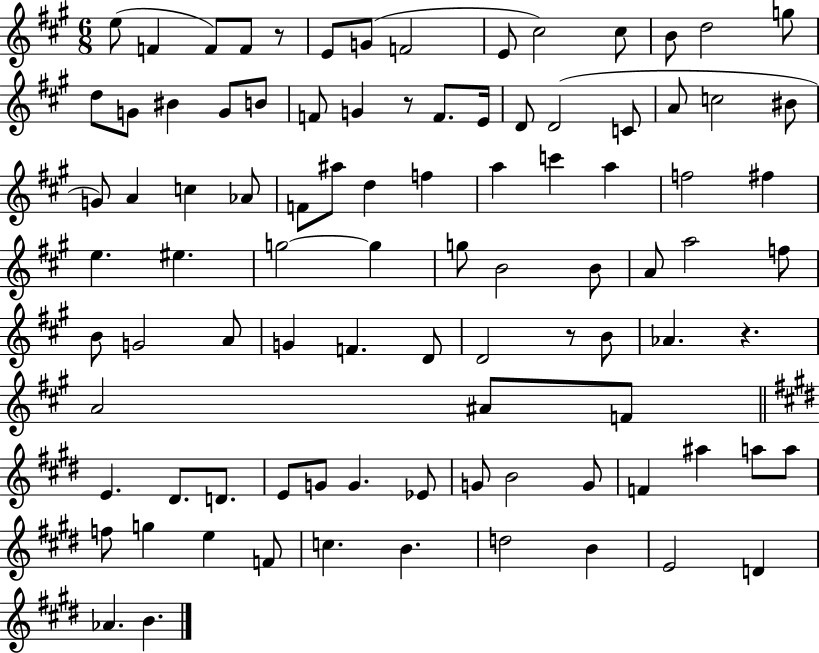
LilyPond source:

{
  \clef treble
  \numericTimeSignature
  \time 6/8
  \key a \major
  e''8( f'4 f'8) f'8 r8 | e'8 g'8( f'2 | e'8 cis''2) cis''8 | b'8 d''2 g''8 | \break d''8 g'8 bis'4 g'8 b'8 | f'8 g'4 r8 f'8. e'16 | d'8 d'2( c'8 | a'8 c''2 bis'8 | \break g'8) a'4 c''4 aes'8 | f'8 ais''8 d''4 f''4 | a''4 c'''4 a''4 | f''2 fis''4 | \break e''4. eis''4. | g''2~ g''4 | g''8 b'2 b'8 | a'8 a''2 f''8 | \break b'8 g'2 a'8 | g'4 f'4. d'8 | d'2 r8 b'8 | aes'4. r4. | \break a'2 ais'8 f'8 | \bar "||" \break \key e \major e'4. dis'8. d'8. | e'8 g'8 g'4. ees'8 | g'8 b'2 g'8 | f'4 ais''4 a''8 a''8 | \break f''8 g''4 e''4 f'8 | c''4. b'4. | d''2 b'4 | e'2 d'4 | \break aes'4. b'4. | \bar "|."
}